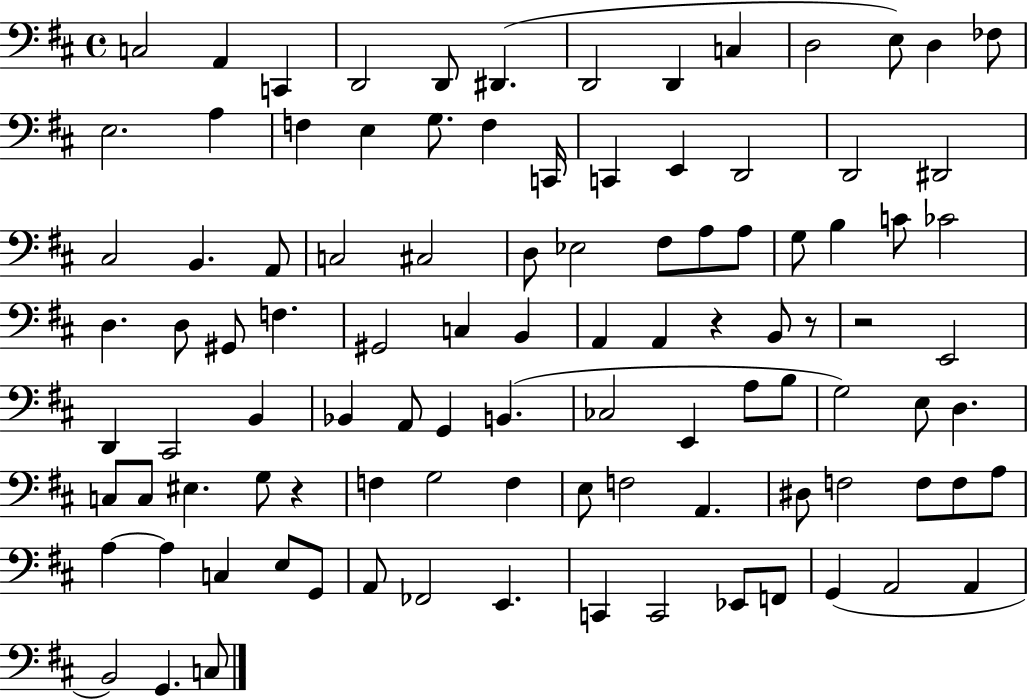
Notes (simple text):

C3/h A2/q C2/q D2/h D2/e D#2/q. D2/h D2/q C3/q D3/h E3/e D3/q Fb3/e E3/h. A3/q F3/q E3/q G3/e. F3/q C2/s C2/q E2/q D2/h D2/h D#2/h C#3/h B2/q. A2/e C3/h C#3/h D3/e Eb3/h F#3/e A3/e A3/e G3/e B3/q C4/e Cb4/h D3/q. D3/e G#2/e F3/q. G#2/h C3/q B2/q A2/q A2/q R/q B2/e R/e R/h E2/h D2/q C#2/h B2/q Bb2/q A2/e G2/q B2/q. Cb3/h E2/q A3/e B3/e G3/h E3/e D3/q. C3/e C3/e E#3/q. G3/e R/q F3/q G3/h F3/q E3/e F3/h A2/q. D#3/e F3/h F3/e F3/e A3/e A3/q A3/q C3/q E3/e G2/e A2/e Fb2/h E2/q. C2/q C2/h Eb2/e F2/e G2/q A2/h A2/q B2/h G2/q. C3/e